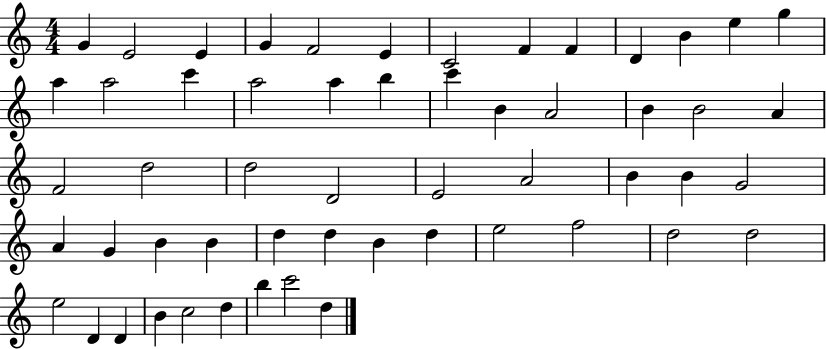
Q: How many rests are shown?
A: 0